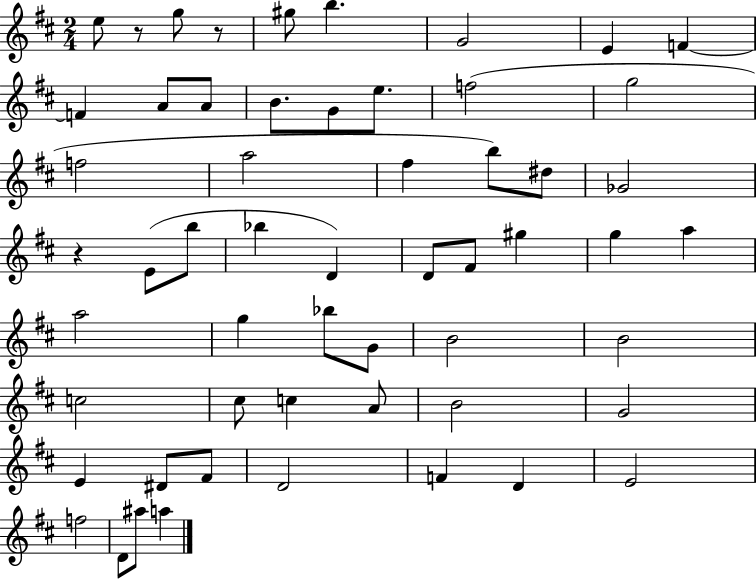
E5/e R/e G5/e R/e G#5/e B5/q. G4/h E4/q F4/q F4/q A4/e A4/e B4/e. G4/e E5/e. F5/h G5/h F5/h A5/h F#5/q B5/e D#5/e Gb4/h R/q E4/e B5/e Bb5/q D4/q D4/e F#4/e G#5/q G5/q A5/q A5/h G5/q Bb5/e G4/e B4/h B4/h C5/h C#5/e C5/q A4/e B4/h G4/h E4/q D#4/e F#4/e D4/h F4/q D4/q E4/h F5/h D4/e A#5/e A5/q